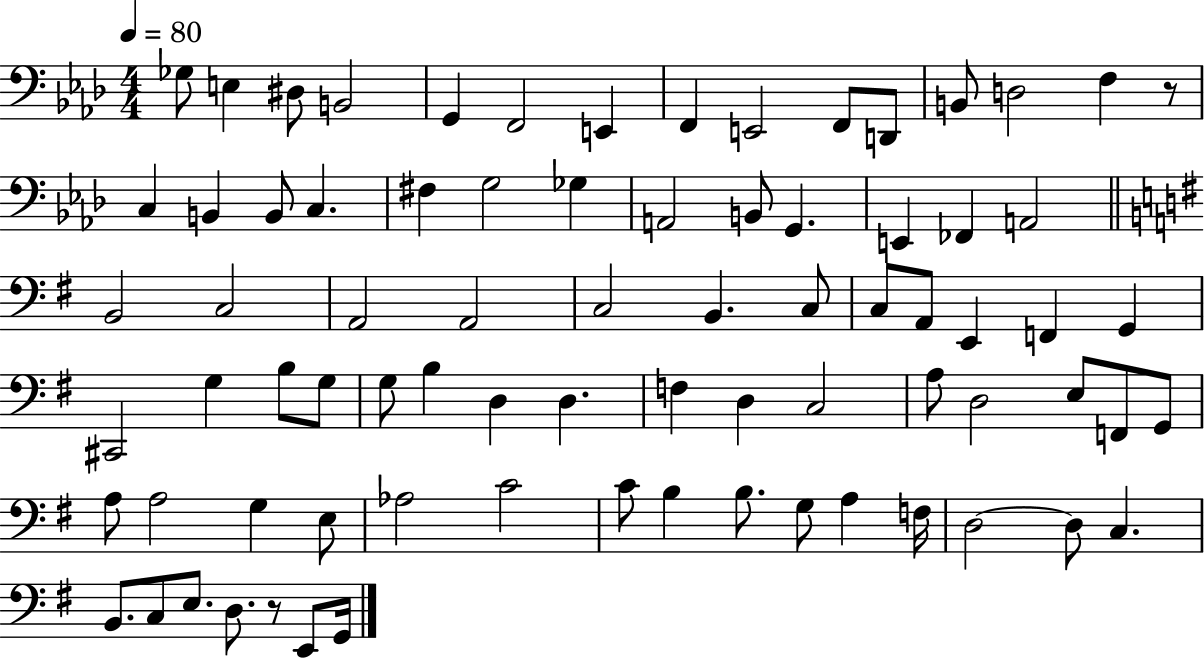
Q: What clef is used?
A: bass